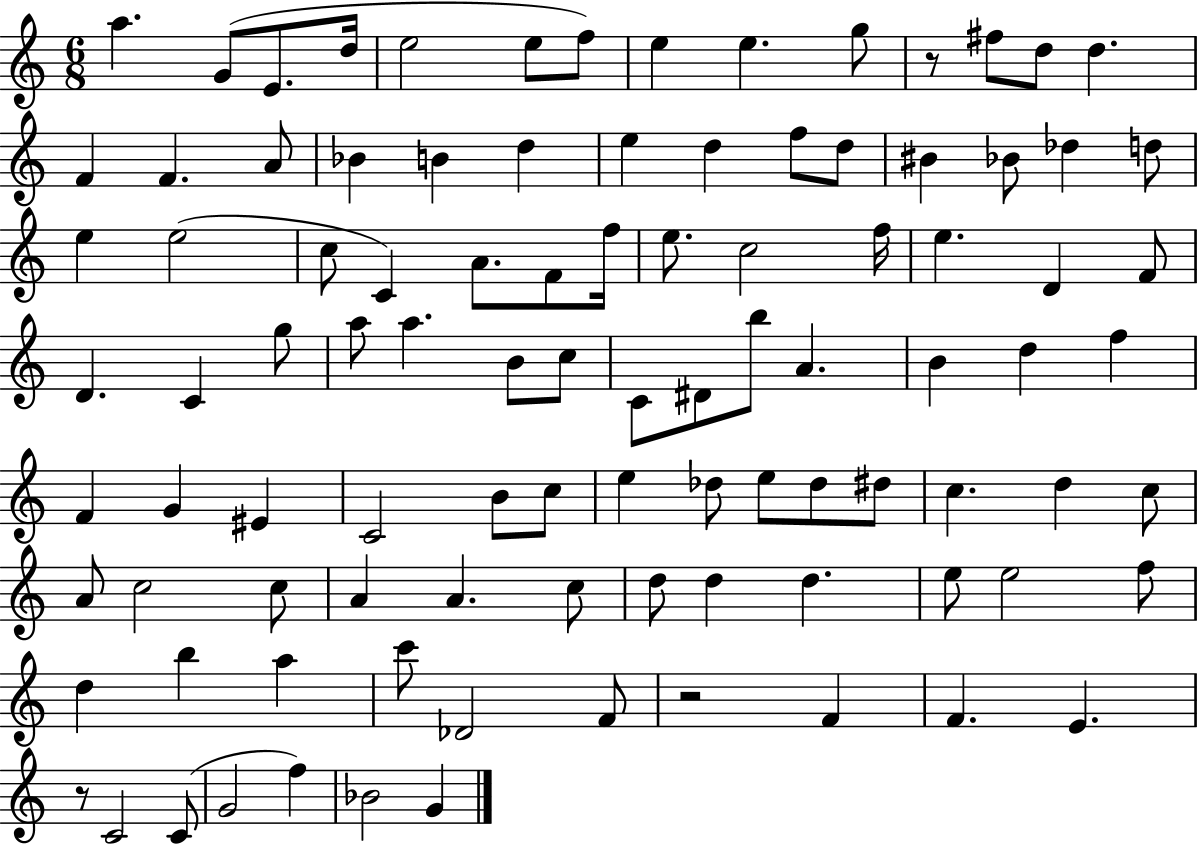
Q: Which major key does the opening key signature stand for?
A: C major